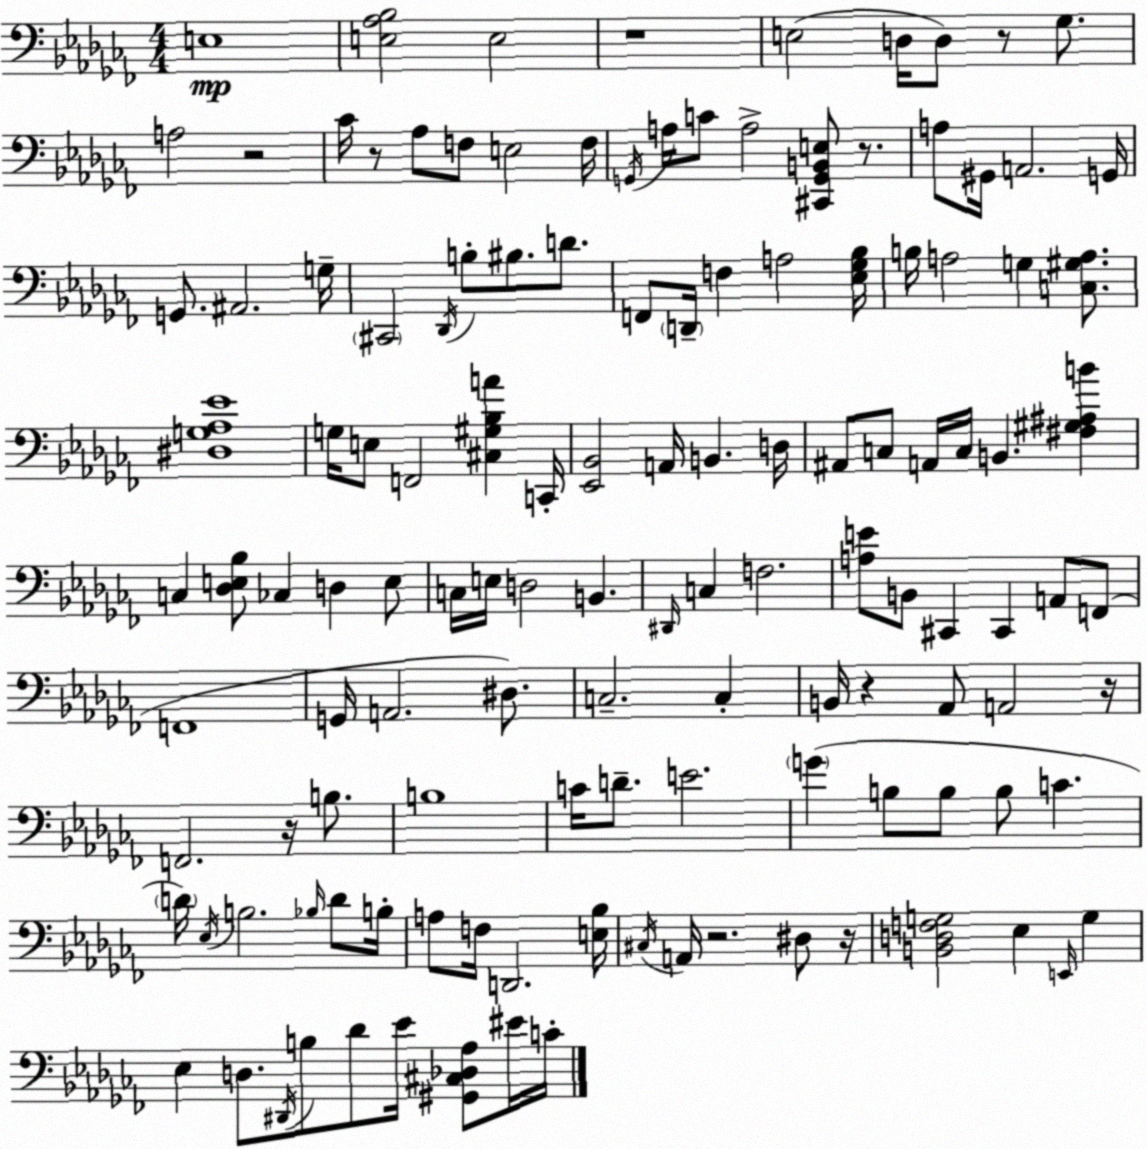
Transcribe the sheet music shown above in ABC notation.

X:1
T:
M:4/4
L:1/8
K:Abm clef=bass
!mp!=E,8 | [=E,A,B,]4 =E,4 | z8 | (=E,4 =D,/2 =D,) z G,3/2 |
=A,4 z4 | C/2 z A, =F, =E,4 =F,/2 | {/=G,,/2} =A,/2 =C !accent!=A,4 [^C,,=G,,=B,,=E,] z3/2 | =A, ^G,,/2 =A,,6 =G,,/2 |
=G,,3/2 ^A,,6 !tenuto!=G,/2 | ^C,,4 {/D,,/2} .=B, ^B,3/2 =D3/2 | =F,, !tenuto!=D,,/2 =F,2 =A,4 [E,G,B,]/2 | =B,/2 =A,4 =G,2 [=C,^G,=A,]3/2 |
[^D,=G,A,E]8 | =G,/2 =E, =F,,4 [^C,^G,B,=A]2 .=C,,/2 | [E,,B,,]4 =A,,/2 =B,,3 =D,/2 | ^A,, =C, =A,,/2 =C,/2 =B,,3 [^F,^G,^A,=B]2 |
=C,2 [D,=E,B,] _C,2 =D,2 =E, | =C,/2 =E,/2 =D,4 =B,,3 | {^D,,/2} =C,2 =F,6 | [=A,=E] =B,, ^C,,2 ^C,,2 =A,, (=F,, |
=F,,8 | =G,,/2 =A,,6 ^D,3/2) | !tenuto!=C,6 .=C,2 | =B,,/2 z2 A,, =A,,4 z/2 |
=F,,6 z/2 =B,3/2 | =B,8 | =C/2 !tenuto!=D3/2 =E6 | (=G2 =B, =B, =B, =C3 |
=D/2) {/E,/2} =B,6 {_B,/2} =D .=B,/2 | =A, =F,/2 =D,,6 [=E,B,]/2 | {/^C,/2} =A,,/2 z6 ^D, z/2 | [=B,,=D,=F,=G,]4 E,2 {=E,,/2} =G,2 |
E,2 =D,3/2 {/^D,,/2} =B, _D E/2 [^G,,^C,_D,A,] ^E/2 .=C/2 |]